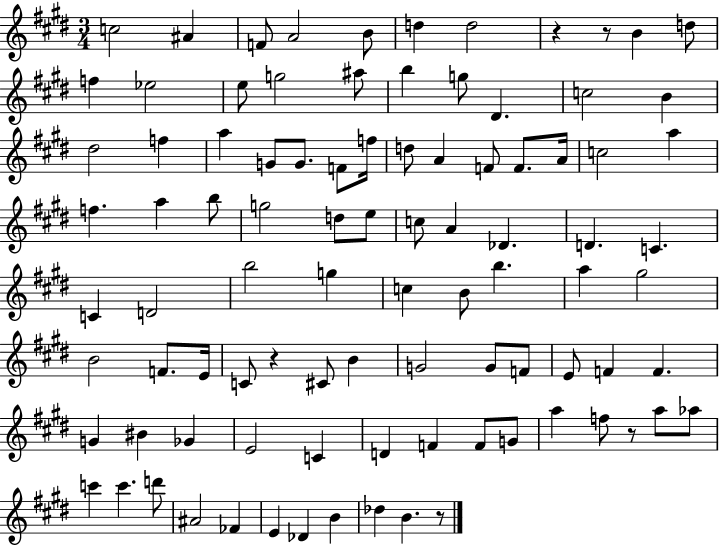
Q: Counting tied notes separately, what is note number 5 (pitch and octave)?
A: B4